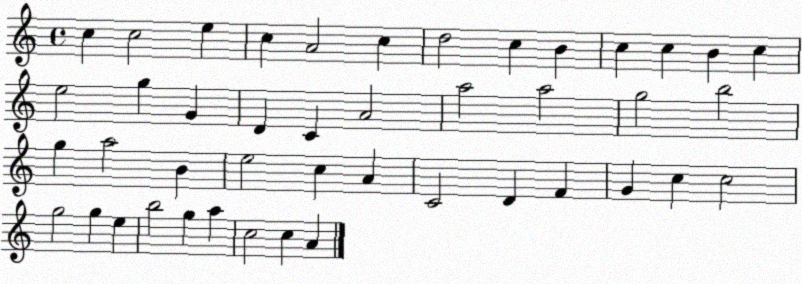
X:1
T:
M:C
L:1/8
K:C
c2 c4 e2 | c2 A4 c2 | d4 c2 B2 | c2 c2 B2 c2 |
e4 g2 G2 | D2 C2 A4 | a4 a4 | g4 b4 |
g2 a4 B2 | e4 c2 A2 | C4 D2 F2 | G2 c2 c4 |
g4 g2 e2 | b4 g2 a2 | c4 c2 A2 |]